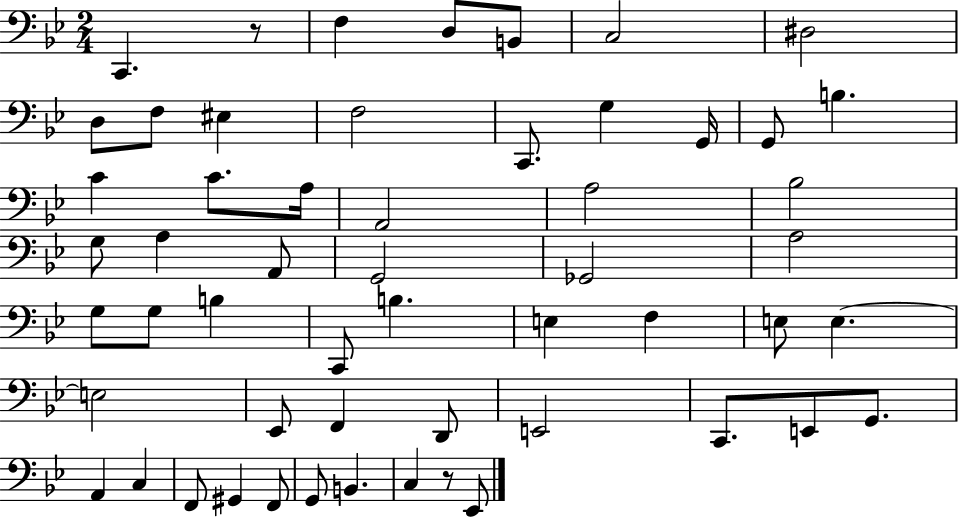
{
  \clef bass
  \numericTimeSignature
  \time 2/4
  \key bes \major
  c,4. r8 | f4 d8 b,8 | c2 | dis2 | \break d8 f8 eis4 | f2 | c,8. g4 g,16 | g,8 b4. | \break c'4 c'8. a16 | a,2 | a2 | bes2 | \break g8 a4 a,8 | g,2 | ges,2 | a2 | \break g8 g8 b4 | c,8 b4. | e4 f4 | e8 e4.~ | \break e2 | ees,8 f,4 d,8 | e,2 | c,8. e,8 g,8. | \break a,4 c4 | f,8 gis,4 f,8 | g,8 b,4. | c4 r8 ees,8 | \break \bar "|."
}